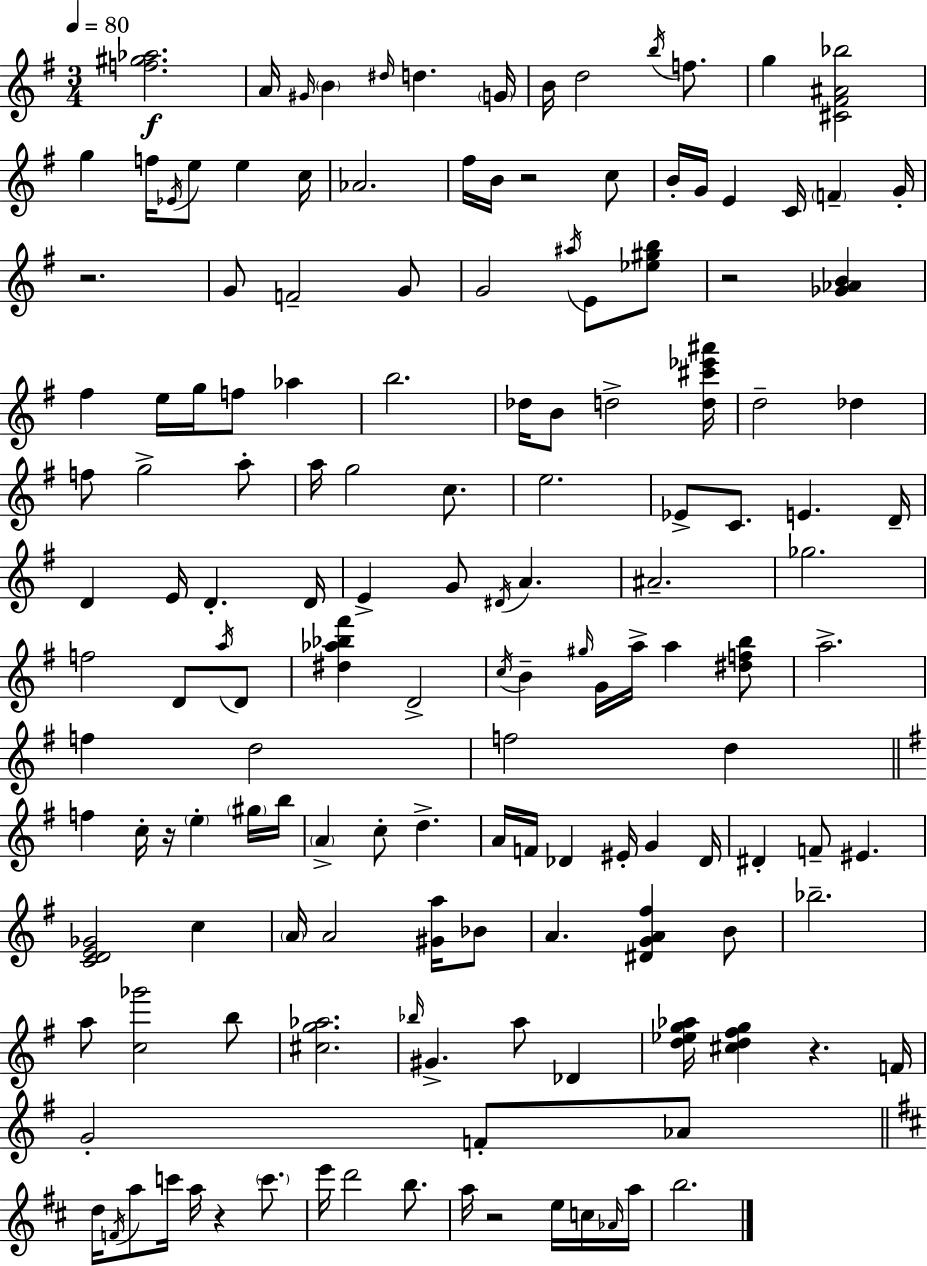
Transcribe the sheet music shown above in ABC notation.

X:1
T:
M:3/4
L:1/8
Q:1/4=80
K:G
!f![=f^g_a]6 | A/2 {^G/2} B2 {^d/2} =d3 =G/2 | B/2 d4 {/b/2} =f3/2 | g2 [^CF^A_b]4 |
g2 =f/2 {/_E/2} =e =e2 c/2 | _A6 | f/2 B/2 z4 c | .B/2 G/2 E2 C/2 !tenuto!=F2 .G/2 |
z6 | G !tenuto!=F4 G | G4 {/^a/2} E [_e^gb] | z4 [_G_AB]2 |
f2 e/2 g/2 =f _a2 | b6 | _d/2 B !accent!=d4 [=d^c'_e'^a']/2 | !tenuto!d4 _d2 |
=f !accent!g4 .a | a/2 g4 c3/2 | e6 | !accent!_E C3/2 =E3 !tenuto!D/2 |
D2 E/2 .D3 D/2 | !accent!E2 G {/^D/2} A3 | !tenuto!^A6 | _g6 |
=f4 D {/a/2} D | [^d_a_bf']2 !accent!=D4 | {/c/2} !tenuto!B2 {^g/2} =G/2 !accent!a/2 a2 [^d=fb] | !accent!a6 |
=f2 d4 | =f4 d2 ||
K:Em
=f2 .c/2 z/2 .e2 ^g/2 b/2 | !accent!A2 .c !accent!d3 | A/2 =F/2 _D2 .^E/2 G2 _D/2 | .^D2 !tenuto!=F ^E3 |
[CDE_G]4 c2 | A/2 A4 [^Ga]/2 _B | A3 [^DGAf]2 B | !tenuto!_b6 |
a [c_g']4 b | [^cg_a]6 | {_b/2} !accent!^G3 a _D2 | [d_eg_a]/2 [^cdfg]2 z3 =F/2 |
.G4 .=F _A ||
K:Bm
d/2 {/=F/2} a =c'/2 a/2 z2 =c'3/2 | e'/2 d'4 b3/2 | a/2 z4 e/2 =c/2 {_A/2} =a/2 | b6 |]